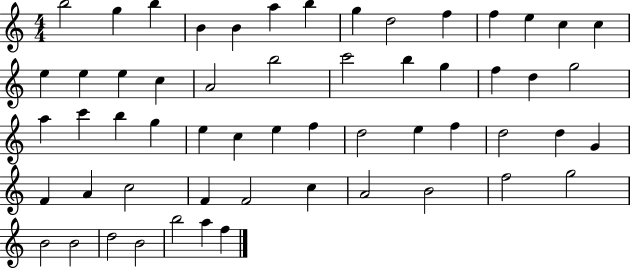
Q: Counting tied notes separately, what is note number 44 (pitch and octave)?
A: F4